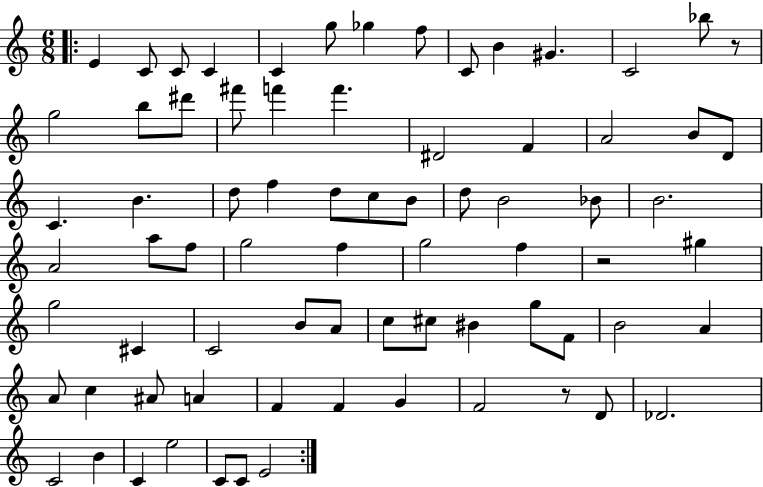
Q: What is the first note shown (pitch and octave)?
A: E4